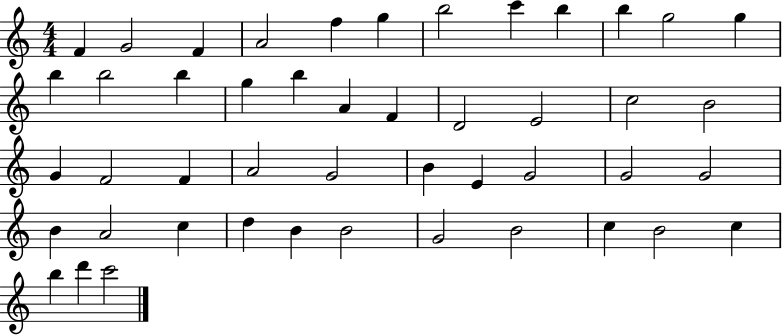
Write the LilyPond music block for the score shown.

{
  \clef treble
  \numericTimeSignature
  \time 4/4
  \key c \major
  f'4 g'2 f'4 | a'2 f''4 g''4 | b''2 c'''4 b''4 | b''4 g''2 g''4 | \break b''4 b''2 b''4 | g''4 b''4 a'4 f'4 | d'2 e'2 | c''2 b'2 | \break g'4 f'2 f'4 | a'2 g'2 | b'4 e'4 g'2 | g'2 g'2 | \break b'4 a'2 c''4 | d''4 b'4 b'2 | g'2 b'2 | c''4 b'2 c''4 | \break b''4 d'''4 c'''2 | \bar "|."
}